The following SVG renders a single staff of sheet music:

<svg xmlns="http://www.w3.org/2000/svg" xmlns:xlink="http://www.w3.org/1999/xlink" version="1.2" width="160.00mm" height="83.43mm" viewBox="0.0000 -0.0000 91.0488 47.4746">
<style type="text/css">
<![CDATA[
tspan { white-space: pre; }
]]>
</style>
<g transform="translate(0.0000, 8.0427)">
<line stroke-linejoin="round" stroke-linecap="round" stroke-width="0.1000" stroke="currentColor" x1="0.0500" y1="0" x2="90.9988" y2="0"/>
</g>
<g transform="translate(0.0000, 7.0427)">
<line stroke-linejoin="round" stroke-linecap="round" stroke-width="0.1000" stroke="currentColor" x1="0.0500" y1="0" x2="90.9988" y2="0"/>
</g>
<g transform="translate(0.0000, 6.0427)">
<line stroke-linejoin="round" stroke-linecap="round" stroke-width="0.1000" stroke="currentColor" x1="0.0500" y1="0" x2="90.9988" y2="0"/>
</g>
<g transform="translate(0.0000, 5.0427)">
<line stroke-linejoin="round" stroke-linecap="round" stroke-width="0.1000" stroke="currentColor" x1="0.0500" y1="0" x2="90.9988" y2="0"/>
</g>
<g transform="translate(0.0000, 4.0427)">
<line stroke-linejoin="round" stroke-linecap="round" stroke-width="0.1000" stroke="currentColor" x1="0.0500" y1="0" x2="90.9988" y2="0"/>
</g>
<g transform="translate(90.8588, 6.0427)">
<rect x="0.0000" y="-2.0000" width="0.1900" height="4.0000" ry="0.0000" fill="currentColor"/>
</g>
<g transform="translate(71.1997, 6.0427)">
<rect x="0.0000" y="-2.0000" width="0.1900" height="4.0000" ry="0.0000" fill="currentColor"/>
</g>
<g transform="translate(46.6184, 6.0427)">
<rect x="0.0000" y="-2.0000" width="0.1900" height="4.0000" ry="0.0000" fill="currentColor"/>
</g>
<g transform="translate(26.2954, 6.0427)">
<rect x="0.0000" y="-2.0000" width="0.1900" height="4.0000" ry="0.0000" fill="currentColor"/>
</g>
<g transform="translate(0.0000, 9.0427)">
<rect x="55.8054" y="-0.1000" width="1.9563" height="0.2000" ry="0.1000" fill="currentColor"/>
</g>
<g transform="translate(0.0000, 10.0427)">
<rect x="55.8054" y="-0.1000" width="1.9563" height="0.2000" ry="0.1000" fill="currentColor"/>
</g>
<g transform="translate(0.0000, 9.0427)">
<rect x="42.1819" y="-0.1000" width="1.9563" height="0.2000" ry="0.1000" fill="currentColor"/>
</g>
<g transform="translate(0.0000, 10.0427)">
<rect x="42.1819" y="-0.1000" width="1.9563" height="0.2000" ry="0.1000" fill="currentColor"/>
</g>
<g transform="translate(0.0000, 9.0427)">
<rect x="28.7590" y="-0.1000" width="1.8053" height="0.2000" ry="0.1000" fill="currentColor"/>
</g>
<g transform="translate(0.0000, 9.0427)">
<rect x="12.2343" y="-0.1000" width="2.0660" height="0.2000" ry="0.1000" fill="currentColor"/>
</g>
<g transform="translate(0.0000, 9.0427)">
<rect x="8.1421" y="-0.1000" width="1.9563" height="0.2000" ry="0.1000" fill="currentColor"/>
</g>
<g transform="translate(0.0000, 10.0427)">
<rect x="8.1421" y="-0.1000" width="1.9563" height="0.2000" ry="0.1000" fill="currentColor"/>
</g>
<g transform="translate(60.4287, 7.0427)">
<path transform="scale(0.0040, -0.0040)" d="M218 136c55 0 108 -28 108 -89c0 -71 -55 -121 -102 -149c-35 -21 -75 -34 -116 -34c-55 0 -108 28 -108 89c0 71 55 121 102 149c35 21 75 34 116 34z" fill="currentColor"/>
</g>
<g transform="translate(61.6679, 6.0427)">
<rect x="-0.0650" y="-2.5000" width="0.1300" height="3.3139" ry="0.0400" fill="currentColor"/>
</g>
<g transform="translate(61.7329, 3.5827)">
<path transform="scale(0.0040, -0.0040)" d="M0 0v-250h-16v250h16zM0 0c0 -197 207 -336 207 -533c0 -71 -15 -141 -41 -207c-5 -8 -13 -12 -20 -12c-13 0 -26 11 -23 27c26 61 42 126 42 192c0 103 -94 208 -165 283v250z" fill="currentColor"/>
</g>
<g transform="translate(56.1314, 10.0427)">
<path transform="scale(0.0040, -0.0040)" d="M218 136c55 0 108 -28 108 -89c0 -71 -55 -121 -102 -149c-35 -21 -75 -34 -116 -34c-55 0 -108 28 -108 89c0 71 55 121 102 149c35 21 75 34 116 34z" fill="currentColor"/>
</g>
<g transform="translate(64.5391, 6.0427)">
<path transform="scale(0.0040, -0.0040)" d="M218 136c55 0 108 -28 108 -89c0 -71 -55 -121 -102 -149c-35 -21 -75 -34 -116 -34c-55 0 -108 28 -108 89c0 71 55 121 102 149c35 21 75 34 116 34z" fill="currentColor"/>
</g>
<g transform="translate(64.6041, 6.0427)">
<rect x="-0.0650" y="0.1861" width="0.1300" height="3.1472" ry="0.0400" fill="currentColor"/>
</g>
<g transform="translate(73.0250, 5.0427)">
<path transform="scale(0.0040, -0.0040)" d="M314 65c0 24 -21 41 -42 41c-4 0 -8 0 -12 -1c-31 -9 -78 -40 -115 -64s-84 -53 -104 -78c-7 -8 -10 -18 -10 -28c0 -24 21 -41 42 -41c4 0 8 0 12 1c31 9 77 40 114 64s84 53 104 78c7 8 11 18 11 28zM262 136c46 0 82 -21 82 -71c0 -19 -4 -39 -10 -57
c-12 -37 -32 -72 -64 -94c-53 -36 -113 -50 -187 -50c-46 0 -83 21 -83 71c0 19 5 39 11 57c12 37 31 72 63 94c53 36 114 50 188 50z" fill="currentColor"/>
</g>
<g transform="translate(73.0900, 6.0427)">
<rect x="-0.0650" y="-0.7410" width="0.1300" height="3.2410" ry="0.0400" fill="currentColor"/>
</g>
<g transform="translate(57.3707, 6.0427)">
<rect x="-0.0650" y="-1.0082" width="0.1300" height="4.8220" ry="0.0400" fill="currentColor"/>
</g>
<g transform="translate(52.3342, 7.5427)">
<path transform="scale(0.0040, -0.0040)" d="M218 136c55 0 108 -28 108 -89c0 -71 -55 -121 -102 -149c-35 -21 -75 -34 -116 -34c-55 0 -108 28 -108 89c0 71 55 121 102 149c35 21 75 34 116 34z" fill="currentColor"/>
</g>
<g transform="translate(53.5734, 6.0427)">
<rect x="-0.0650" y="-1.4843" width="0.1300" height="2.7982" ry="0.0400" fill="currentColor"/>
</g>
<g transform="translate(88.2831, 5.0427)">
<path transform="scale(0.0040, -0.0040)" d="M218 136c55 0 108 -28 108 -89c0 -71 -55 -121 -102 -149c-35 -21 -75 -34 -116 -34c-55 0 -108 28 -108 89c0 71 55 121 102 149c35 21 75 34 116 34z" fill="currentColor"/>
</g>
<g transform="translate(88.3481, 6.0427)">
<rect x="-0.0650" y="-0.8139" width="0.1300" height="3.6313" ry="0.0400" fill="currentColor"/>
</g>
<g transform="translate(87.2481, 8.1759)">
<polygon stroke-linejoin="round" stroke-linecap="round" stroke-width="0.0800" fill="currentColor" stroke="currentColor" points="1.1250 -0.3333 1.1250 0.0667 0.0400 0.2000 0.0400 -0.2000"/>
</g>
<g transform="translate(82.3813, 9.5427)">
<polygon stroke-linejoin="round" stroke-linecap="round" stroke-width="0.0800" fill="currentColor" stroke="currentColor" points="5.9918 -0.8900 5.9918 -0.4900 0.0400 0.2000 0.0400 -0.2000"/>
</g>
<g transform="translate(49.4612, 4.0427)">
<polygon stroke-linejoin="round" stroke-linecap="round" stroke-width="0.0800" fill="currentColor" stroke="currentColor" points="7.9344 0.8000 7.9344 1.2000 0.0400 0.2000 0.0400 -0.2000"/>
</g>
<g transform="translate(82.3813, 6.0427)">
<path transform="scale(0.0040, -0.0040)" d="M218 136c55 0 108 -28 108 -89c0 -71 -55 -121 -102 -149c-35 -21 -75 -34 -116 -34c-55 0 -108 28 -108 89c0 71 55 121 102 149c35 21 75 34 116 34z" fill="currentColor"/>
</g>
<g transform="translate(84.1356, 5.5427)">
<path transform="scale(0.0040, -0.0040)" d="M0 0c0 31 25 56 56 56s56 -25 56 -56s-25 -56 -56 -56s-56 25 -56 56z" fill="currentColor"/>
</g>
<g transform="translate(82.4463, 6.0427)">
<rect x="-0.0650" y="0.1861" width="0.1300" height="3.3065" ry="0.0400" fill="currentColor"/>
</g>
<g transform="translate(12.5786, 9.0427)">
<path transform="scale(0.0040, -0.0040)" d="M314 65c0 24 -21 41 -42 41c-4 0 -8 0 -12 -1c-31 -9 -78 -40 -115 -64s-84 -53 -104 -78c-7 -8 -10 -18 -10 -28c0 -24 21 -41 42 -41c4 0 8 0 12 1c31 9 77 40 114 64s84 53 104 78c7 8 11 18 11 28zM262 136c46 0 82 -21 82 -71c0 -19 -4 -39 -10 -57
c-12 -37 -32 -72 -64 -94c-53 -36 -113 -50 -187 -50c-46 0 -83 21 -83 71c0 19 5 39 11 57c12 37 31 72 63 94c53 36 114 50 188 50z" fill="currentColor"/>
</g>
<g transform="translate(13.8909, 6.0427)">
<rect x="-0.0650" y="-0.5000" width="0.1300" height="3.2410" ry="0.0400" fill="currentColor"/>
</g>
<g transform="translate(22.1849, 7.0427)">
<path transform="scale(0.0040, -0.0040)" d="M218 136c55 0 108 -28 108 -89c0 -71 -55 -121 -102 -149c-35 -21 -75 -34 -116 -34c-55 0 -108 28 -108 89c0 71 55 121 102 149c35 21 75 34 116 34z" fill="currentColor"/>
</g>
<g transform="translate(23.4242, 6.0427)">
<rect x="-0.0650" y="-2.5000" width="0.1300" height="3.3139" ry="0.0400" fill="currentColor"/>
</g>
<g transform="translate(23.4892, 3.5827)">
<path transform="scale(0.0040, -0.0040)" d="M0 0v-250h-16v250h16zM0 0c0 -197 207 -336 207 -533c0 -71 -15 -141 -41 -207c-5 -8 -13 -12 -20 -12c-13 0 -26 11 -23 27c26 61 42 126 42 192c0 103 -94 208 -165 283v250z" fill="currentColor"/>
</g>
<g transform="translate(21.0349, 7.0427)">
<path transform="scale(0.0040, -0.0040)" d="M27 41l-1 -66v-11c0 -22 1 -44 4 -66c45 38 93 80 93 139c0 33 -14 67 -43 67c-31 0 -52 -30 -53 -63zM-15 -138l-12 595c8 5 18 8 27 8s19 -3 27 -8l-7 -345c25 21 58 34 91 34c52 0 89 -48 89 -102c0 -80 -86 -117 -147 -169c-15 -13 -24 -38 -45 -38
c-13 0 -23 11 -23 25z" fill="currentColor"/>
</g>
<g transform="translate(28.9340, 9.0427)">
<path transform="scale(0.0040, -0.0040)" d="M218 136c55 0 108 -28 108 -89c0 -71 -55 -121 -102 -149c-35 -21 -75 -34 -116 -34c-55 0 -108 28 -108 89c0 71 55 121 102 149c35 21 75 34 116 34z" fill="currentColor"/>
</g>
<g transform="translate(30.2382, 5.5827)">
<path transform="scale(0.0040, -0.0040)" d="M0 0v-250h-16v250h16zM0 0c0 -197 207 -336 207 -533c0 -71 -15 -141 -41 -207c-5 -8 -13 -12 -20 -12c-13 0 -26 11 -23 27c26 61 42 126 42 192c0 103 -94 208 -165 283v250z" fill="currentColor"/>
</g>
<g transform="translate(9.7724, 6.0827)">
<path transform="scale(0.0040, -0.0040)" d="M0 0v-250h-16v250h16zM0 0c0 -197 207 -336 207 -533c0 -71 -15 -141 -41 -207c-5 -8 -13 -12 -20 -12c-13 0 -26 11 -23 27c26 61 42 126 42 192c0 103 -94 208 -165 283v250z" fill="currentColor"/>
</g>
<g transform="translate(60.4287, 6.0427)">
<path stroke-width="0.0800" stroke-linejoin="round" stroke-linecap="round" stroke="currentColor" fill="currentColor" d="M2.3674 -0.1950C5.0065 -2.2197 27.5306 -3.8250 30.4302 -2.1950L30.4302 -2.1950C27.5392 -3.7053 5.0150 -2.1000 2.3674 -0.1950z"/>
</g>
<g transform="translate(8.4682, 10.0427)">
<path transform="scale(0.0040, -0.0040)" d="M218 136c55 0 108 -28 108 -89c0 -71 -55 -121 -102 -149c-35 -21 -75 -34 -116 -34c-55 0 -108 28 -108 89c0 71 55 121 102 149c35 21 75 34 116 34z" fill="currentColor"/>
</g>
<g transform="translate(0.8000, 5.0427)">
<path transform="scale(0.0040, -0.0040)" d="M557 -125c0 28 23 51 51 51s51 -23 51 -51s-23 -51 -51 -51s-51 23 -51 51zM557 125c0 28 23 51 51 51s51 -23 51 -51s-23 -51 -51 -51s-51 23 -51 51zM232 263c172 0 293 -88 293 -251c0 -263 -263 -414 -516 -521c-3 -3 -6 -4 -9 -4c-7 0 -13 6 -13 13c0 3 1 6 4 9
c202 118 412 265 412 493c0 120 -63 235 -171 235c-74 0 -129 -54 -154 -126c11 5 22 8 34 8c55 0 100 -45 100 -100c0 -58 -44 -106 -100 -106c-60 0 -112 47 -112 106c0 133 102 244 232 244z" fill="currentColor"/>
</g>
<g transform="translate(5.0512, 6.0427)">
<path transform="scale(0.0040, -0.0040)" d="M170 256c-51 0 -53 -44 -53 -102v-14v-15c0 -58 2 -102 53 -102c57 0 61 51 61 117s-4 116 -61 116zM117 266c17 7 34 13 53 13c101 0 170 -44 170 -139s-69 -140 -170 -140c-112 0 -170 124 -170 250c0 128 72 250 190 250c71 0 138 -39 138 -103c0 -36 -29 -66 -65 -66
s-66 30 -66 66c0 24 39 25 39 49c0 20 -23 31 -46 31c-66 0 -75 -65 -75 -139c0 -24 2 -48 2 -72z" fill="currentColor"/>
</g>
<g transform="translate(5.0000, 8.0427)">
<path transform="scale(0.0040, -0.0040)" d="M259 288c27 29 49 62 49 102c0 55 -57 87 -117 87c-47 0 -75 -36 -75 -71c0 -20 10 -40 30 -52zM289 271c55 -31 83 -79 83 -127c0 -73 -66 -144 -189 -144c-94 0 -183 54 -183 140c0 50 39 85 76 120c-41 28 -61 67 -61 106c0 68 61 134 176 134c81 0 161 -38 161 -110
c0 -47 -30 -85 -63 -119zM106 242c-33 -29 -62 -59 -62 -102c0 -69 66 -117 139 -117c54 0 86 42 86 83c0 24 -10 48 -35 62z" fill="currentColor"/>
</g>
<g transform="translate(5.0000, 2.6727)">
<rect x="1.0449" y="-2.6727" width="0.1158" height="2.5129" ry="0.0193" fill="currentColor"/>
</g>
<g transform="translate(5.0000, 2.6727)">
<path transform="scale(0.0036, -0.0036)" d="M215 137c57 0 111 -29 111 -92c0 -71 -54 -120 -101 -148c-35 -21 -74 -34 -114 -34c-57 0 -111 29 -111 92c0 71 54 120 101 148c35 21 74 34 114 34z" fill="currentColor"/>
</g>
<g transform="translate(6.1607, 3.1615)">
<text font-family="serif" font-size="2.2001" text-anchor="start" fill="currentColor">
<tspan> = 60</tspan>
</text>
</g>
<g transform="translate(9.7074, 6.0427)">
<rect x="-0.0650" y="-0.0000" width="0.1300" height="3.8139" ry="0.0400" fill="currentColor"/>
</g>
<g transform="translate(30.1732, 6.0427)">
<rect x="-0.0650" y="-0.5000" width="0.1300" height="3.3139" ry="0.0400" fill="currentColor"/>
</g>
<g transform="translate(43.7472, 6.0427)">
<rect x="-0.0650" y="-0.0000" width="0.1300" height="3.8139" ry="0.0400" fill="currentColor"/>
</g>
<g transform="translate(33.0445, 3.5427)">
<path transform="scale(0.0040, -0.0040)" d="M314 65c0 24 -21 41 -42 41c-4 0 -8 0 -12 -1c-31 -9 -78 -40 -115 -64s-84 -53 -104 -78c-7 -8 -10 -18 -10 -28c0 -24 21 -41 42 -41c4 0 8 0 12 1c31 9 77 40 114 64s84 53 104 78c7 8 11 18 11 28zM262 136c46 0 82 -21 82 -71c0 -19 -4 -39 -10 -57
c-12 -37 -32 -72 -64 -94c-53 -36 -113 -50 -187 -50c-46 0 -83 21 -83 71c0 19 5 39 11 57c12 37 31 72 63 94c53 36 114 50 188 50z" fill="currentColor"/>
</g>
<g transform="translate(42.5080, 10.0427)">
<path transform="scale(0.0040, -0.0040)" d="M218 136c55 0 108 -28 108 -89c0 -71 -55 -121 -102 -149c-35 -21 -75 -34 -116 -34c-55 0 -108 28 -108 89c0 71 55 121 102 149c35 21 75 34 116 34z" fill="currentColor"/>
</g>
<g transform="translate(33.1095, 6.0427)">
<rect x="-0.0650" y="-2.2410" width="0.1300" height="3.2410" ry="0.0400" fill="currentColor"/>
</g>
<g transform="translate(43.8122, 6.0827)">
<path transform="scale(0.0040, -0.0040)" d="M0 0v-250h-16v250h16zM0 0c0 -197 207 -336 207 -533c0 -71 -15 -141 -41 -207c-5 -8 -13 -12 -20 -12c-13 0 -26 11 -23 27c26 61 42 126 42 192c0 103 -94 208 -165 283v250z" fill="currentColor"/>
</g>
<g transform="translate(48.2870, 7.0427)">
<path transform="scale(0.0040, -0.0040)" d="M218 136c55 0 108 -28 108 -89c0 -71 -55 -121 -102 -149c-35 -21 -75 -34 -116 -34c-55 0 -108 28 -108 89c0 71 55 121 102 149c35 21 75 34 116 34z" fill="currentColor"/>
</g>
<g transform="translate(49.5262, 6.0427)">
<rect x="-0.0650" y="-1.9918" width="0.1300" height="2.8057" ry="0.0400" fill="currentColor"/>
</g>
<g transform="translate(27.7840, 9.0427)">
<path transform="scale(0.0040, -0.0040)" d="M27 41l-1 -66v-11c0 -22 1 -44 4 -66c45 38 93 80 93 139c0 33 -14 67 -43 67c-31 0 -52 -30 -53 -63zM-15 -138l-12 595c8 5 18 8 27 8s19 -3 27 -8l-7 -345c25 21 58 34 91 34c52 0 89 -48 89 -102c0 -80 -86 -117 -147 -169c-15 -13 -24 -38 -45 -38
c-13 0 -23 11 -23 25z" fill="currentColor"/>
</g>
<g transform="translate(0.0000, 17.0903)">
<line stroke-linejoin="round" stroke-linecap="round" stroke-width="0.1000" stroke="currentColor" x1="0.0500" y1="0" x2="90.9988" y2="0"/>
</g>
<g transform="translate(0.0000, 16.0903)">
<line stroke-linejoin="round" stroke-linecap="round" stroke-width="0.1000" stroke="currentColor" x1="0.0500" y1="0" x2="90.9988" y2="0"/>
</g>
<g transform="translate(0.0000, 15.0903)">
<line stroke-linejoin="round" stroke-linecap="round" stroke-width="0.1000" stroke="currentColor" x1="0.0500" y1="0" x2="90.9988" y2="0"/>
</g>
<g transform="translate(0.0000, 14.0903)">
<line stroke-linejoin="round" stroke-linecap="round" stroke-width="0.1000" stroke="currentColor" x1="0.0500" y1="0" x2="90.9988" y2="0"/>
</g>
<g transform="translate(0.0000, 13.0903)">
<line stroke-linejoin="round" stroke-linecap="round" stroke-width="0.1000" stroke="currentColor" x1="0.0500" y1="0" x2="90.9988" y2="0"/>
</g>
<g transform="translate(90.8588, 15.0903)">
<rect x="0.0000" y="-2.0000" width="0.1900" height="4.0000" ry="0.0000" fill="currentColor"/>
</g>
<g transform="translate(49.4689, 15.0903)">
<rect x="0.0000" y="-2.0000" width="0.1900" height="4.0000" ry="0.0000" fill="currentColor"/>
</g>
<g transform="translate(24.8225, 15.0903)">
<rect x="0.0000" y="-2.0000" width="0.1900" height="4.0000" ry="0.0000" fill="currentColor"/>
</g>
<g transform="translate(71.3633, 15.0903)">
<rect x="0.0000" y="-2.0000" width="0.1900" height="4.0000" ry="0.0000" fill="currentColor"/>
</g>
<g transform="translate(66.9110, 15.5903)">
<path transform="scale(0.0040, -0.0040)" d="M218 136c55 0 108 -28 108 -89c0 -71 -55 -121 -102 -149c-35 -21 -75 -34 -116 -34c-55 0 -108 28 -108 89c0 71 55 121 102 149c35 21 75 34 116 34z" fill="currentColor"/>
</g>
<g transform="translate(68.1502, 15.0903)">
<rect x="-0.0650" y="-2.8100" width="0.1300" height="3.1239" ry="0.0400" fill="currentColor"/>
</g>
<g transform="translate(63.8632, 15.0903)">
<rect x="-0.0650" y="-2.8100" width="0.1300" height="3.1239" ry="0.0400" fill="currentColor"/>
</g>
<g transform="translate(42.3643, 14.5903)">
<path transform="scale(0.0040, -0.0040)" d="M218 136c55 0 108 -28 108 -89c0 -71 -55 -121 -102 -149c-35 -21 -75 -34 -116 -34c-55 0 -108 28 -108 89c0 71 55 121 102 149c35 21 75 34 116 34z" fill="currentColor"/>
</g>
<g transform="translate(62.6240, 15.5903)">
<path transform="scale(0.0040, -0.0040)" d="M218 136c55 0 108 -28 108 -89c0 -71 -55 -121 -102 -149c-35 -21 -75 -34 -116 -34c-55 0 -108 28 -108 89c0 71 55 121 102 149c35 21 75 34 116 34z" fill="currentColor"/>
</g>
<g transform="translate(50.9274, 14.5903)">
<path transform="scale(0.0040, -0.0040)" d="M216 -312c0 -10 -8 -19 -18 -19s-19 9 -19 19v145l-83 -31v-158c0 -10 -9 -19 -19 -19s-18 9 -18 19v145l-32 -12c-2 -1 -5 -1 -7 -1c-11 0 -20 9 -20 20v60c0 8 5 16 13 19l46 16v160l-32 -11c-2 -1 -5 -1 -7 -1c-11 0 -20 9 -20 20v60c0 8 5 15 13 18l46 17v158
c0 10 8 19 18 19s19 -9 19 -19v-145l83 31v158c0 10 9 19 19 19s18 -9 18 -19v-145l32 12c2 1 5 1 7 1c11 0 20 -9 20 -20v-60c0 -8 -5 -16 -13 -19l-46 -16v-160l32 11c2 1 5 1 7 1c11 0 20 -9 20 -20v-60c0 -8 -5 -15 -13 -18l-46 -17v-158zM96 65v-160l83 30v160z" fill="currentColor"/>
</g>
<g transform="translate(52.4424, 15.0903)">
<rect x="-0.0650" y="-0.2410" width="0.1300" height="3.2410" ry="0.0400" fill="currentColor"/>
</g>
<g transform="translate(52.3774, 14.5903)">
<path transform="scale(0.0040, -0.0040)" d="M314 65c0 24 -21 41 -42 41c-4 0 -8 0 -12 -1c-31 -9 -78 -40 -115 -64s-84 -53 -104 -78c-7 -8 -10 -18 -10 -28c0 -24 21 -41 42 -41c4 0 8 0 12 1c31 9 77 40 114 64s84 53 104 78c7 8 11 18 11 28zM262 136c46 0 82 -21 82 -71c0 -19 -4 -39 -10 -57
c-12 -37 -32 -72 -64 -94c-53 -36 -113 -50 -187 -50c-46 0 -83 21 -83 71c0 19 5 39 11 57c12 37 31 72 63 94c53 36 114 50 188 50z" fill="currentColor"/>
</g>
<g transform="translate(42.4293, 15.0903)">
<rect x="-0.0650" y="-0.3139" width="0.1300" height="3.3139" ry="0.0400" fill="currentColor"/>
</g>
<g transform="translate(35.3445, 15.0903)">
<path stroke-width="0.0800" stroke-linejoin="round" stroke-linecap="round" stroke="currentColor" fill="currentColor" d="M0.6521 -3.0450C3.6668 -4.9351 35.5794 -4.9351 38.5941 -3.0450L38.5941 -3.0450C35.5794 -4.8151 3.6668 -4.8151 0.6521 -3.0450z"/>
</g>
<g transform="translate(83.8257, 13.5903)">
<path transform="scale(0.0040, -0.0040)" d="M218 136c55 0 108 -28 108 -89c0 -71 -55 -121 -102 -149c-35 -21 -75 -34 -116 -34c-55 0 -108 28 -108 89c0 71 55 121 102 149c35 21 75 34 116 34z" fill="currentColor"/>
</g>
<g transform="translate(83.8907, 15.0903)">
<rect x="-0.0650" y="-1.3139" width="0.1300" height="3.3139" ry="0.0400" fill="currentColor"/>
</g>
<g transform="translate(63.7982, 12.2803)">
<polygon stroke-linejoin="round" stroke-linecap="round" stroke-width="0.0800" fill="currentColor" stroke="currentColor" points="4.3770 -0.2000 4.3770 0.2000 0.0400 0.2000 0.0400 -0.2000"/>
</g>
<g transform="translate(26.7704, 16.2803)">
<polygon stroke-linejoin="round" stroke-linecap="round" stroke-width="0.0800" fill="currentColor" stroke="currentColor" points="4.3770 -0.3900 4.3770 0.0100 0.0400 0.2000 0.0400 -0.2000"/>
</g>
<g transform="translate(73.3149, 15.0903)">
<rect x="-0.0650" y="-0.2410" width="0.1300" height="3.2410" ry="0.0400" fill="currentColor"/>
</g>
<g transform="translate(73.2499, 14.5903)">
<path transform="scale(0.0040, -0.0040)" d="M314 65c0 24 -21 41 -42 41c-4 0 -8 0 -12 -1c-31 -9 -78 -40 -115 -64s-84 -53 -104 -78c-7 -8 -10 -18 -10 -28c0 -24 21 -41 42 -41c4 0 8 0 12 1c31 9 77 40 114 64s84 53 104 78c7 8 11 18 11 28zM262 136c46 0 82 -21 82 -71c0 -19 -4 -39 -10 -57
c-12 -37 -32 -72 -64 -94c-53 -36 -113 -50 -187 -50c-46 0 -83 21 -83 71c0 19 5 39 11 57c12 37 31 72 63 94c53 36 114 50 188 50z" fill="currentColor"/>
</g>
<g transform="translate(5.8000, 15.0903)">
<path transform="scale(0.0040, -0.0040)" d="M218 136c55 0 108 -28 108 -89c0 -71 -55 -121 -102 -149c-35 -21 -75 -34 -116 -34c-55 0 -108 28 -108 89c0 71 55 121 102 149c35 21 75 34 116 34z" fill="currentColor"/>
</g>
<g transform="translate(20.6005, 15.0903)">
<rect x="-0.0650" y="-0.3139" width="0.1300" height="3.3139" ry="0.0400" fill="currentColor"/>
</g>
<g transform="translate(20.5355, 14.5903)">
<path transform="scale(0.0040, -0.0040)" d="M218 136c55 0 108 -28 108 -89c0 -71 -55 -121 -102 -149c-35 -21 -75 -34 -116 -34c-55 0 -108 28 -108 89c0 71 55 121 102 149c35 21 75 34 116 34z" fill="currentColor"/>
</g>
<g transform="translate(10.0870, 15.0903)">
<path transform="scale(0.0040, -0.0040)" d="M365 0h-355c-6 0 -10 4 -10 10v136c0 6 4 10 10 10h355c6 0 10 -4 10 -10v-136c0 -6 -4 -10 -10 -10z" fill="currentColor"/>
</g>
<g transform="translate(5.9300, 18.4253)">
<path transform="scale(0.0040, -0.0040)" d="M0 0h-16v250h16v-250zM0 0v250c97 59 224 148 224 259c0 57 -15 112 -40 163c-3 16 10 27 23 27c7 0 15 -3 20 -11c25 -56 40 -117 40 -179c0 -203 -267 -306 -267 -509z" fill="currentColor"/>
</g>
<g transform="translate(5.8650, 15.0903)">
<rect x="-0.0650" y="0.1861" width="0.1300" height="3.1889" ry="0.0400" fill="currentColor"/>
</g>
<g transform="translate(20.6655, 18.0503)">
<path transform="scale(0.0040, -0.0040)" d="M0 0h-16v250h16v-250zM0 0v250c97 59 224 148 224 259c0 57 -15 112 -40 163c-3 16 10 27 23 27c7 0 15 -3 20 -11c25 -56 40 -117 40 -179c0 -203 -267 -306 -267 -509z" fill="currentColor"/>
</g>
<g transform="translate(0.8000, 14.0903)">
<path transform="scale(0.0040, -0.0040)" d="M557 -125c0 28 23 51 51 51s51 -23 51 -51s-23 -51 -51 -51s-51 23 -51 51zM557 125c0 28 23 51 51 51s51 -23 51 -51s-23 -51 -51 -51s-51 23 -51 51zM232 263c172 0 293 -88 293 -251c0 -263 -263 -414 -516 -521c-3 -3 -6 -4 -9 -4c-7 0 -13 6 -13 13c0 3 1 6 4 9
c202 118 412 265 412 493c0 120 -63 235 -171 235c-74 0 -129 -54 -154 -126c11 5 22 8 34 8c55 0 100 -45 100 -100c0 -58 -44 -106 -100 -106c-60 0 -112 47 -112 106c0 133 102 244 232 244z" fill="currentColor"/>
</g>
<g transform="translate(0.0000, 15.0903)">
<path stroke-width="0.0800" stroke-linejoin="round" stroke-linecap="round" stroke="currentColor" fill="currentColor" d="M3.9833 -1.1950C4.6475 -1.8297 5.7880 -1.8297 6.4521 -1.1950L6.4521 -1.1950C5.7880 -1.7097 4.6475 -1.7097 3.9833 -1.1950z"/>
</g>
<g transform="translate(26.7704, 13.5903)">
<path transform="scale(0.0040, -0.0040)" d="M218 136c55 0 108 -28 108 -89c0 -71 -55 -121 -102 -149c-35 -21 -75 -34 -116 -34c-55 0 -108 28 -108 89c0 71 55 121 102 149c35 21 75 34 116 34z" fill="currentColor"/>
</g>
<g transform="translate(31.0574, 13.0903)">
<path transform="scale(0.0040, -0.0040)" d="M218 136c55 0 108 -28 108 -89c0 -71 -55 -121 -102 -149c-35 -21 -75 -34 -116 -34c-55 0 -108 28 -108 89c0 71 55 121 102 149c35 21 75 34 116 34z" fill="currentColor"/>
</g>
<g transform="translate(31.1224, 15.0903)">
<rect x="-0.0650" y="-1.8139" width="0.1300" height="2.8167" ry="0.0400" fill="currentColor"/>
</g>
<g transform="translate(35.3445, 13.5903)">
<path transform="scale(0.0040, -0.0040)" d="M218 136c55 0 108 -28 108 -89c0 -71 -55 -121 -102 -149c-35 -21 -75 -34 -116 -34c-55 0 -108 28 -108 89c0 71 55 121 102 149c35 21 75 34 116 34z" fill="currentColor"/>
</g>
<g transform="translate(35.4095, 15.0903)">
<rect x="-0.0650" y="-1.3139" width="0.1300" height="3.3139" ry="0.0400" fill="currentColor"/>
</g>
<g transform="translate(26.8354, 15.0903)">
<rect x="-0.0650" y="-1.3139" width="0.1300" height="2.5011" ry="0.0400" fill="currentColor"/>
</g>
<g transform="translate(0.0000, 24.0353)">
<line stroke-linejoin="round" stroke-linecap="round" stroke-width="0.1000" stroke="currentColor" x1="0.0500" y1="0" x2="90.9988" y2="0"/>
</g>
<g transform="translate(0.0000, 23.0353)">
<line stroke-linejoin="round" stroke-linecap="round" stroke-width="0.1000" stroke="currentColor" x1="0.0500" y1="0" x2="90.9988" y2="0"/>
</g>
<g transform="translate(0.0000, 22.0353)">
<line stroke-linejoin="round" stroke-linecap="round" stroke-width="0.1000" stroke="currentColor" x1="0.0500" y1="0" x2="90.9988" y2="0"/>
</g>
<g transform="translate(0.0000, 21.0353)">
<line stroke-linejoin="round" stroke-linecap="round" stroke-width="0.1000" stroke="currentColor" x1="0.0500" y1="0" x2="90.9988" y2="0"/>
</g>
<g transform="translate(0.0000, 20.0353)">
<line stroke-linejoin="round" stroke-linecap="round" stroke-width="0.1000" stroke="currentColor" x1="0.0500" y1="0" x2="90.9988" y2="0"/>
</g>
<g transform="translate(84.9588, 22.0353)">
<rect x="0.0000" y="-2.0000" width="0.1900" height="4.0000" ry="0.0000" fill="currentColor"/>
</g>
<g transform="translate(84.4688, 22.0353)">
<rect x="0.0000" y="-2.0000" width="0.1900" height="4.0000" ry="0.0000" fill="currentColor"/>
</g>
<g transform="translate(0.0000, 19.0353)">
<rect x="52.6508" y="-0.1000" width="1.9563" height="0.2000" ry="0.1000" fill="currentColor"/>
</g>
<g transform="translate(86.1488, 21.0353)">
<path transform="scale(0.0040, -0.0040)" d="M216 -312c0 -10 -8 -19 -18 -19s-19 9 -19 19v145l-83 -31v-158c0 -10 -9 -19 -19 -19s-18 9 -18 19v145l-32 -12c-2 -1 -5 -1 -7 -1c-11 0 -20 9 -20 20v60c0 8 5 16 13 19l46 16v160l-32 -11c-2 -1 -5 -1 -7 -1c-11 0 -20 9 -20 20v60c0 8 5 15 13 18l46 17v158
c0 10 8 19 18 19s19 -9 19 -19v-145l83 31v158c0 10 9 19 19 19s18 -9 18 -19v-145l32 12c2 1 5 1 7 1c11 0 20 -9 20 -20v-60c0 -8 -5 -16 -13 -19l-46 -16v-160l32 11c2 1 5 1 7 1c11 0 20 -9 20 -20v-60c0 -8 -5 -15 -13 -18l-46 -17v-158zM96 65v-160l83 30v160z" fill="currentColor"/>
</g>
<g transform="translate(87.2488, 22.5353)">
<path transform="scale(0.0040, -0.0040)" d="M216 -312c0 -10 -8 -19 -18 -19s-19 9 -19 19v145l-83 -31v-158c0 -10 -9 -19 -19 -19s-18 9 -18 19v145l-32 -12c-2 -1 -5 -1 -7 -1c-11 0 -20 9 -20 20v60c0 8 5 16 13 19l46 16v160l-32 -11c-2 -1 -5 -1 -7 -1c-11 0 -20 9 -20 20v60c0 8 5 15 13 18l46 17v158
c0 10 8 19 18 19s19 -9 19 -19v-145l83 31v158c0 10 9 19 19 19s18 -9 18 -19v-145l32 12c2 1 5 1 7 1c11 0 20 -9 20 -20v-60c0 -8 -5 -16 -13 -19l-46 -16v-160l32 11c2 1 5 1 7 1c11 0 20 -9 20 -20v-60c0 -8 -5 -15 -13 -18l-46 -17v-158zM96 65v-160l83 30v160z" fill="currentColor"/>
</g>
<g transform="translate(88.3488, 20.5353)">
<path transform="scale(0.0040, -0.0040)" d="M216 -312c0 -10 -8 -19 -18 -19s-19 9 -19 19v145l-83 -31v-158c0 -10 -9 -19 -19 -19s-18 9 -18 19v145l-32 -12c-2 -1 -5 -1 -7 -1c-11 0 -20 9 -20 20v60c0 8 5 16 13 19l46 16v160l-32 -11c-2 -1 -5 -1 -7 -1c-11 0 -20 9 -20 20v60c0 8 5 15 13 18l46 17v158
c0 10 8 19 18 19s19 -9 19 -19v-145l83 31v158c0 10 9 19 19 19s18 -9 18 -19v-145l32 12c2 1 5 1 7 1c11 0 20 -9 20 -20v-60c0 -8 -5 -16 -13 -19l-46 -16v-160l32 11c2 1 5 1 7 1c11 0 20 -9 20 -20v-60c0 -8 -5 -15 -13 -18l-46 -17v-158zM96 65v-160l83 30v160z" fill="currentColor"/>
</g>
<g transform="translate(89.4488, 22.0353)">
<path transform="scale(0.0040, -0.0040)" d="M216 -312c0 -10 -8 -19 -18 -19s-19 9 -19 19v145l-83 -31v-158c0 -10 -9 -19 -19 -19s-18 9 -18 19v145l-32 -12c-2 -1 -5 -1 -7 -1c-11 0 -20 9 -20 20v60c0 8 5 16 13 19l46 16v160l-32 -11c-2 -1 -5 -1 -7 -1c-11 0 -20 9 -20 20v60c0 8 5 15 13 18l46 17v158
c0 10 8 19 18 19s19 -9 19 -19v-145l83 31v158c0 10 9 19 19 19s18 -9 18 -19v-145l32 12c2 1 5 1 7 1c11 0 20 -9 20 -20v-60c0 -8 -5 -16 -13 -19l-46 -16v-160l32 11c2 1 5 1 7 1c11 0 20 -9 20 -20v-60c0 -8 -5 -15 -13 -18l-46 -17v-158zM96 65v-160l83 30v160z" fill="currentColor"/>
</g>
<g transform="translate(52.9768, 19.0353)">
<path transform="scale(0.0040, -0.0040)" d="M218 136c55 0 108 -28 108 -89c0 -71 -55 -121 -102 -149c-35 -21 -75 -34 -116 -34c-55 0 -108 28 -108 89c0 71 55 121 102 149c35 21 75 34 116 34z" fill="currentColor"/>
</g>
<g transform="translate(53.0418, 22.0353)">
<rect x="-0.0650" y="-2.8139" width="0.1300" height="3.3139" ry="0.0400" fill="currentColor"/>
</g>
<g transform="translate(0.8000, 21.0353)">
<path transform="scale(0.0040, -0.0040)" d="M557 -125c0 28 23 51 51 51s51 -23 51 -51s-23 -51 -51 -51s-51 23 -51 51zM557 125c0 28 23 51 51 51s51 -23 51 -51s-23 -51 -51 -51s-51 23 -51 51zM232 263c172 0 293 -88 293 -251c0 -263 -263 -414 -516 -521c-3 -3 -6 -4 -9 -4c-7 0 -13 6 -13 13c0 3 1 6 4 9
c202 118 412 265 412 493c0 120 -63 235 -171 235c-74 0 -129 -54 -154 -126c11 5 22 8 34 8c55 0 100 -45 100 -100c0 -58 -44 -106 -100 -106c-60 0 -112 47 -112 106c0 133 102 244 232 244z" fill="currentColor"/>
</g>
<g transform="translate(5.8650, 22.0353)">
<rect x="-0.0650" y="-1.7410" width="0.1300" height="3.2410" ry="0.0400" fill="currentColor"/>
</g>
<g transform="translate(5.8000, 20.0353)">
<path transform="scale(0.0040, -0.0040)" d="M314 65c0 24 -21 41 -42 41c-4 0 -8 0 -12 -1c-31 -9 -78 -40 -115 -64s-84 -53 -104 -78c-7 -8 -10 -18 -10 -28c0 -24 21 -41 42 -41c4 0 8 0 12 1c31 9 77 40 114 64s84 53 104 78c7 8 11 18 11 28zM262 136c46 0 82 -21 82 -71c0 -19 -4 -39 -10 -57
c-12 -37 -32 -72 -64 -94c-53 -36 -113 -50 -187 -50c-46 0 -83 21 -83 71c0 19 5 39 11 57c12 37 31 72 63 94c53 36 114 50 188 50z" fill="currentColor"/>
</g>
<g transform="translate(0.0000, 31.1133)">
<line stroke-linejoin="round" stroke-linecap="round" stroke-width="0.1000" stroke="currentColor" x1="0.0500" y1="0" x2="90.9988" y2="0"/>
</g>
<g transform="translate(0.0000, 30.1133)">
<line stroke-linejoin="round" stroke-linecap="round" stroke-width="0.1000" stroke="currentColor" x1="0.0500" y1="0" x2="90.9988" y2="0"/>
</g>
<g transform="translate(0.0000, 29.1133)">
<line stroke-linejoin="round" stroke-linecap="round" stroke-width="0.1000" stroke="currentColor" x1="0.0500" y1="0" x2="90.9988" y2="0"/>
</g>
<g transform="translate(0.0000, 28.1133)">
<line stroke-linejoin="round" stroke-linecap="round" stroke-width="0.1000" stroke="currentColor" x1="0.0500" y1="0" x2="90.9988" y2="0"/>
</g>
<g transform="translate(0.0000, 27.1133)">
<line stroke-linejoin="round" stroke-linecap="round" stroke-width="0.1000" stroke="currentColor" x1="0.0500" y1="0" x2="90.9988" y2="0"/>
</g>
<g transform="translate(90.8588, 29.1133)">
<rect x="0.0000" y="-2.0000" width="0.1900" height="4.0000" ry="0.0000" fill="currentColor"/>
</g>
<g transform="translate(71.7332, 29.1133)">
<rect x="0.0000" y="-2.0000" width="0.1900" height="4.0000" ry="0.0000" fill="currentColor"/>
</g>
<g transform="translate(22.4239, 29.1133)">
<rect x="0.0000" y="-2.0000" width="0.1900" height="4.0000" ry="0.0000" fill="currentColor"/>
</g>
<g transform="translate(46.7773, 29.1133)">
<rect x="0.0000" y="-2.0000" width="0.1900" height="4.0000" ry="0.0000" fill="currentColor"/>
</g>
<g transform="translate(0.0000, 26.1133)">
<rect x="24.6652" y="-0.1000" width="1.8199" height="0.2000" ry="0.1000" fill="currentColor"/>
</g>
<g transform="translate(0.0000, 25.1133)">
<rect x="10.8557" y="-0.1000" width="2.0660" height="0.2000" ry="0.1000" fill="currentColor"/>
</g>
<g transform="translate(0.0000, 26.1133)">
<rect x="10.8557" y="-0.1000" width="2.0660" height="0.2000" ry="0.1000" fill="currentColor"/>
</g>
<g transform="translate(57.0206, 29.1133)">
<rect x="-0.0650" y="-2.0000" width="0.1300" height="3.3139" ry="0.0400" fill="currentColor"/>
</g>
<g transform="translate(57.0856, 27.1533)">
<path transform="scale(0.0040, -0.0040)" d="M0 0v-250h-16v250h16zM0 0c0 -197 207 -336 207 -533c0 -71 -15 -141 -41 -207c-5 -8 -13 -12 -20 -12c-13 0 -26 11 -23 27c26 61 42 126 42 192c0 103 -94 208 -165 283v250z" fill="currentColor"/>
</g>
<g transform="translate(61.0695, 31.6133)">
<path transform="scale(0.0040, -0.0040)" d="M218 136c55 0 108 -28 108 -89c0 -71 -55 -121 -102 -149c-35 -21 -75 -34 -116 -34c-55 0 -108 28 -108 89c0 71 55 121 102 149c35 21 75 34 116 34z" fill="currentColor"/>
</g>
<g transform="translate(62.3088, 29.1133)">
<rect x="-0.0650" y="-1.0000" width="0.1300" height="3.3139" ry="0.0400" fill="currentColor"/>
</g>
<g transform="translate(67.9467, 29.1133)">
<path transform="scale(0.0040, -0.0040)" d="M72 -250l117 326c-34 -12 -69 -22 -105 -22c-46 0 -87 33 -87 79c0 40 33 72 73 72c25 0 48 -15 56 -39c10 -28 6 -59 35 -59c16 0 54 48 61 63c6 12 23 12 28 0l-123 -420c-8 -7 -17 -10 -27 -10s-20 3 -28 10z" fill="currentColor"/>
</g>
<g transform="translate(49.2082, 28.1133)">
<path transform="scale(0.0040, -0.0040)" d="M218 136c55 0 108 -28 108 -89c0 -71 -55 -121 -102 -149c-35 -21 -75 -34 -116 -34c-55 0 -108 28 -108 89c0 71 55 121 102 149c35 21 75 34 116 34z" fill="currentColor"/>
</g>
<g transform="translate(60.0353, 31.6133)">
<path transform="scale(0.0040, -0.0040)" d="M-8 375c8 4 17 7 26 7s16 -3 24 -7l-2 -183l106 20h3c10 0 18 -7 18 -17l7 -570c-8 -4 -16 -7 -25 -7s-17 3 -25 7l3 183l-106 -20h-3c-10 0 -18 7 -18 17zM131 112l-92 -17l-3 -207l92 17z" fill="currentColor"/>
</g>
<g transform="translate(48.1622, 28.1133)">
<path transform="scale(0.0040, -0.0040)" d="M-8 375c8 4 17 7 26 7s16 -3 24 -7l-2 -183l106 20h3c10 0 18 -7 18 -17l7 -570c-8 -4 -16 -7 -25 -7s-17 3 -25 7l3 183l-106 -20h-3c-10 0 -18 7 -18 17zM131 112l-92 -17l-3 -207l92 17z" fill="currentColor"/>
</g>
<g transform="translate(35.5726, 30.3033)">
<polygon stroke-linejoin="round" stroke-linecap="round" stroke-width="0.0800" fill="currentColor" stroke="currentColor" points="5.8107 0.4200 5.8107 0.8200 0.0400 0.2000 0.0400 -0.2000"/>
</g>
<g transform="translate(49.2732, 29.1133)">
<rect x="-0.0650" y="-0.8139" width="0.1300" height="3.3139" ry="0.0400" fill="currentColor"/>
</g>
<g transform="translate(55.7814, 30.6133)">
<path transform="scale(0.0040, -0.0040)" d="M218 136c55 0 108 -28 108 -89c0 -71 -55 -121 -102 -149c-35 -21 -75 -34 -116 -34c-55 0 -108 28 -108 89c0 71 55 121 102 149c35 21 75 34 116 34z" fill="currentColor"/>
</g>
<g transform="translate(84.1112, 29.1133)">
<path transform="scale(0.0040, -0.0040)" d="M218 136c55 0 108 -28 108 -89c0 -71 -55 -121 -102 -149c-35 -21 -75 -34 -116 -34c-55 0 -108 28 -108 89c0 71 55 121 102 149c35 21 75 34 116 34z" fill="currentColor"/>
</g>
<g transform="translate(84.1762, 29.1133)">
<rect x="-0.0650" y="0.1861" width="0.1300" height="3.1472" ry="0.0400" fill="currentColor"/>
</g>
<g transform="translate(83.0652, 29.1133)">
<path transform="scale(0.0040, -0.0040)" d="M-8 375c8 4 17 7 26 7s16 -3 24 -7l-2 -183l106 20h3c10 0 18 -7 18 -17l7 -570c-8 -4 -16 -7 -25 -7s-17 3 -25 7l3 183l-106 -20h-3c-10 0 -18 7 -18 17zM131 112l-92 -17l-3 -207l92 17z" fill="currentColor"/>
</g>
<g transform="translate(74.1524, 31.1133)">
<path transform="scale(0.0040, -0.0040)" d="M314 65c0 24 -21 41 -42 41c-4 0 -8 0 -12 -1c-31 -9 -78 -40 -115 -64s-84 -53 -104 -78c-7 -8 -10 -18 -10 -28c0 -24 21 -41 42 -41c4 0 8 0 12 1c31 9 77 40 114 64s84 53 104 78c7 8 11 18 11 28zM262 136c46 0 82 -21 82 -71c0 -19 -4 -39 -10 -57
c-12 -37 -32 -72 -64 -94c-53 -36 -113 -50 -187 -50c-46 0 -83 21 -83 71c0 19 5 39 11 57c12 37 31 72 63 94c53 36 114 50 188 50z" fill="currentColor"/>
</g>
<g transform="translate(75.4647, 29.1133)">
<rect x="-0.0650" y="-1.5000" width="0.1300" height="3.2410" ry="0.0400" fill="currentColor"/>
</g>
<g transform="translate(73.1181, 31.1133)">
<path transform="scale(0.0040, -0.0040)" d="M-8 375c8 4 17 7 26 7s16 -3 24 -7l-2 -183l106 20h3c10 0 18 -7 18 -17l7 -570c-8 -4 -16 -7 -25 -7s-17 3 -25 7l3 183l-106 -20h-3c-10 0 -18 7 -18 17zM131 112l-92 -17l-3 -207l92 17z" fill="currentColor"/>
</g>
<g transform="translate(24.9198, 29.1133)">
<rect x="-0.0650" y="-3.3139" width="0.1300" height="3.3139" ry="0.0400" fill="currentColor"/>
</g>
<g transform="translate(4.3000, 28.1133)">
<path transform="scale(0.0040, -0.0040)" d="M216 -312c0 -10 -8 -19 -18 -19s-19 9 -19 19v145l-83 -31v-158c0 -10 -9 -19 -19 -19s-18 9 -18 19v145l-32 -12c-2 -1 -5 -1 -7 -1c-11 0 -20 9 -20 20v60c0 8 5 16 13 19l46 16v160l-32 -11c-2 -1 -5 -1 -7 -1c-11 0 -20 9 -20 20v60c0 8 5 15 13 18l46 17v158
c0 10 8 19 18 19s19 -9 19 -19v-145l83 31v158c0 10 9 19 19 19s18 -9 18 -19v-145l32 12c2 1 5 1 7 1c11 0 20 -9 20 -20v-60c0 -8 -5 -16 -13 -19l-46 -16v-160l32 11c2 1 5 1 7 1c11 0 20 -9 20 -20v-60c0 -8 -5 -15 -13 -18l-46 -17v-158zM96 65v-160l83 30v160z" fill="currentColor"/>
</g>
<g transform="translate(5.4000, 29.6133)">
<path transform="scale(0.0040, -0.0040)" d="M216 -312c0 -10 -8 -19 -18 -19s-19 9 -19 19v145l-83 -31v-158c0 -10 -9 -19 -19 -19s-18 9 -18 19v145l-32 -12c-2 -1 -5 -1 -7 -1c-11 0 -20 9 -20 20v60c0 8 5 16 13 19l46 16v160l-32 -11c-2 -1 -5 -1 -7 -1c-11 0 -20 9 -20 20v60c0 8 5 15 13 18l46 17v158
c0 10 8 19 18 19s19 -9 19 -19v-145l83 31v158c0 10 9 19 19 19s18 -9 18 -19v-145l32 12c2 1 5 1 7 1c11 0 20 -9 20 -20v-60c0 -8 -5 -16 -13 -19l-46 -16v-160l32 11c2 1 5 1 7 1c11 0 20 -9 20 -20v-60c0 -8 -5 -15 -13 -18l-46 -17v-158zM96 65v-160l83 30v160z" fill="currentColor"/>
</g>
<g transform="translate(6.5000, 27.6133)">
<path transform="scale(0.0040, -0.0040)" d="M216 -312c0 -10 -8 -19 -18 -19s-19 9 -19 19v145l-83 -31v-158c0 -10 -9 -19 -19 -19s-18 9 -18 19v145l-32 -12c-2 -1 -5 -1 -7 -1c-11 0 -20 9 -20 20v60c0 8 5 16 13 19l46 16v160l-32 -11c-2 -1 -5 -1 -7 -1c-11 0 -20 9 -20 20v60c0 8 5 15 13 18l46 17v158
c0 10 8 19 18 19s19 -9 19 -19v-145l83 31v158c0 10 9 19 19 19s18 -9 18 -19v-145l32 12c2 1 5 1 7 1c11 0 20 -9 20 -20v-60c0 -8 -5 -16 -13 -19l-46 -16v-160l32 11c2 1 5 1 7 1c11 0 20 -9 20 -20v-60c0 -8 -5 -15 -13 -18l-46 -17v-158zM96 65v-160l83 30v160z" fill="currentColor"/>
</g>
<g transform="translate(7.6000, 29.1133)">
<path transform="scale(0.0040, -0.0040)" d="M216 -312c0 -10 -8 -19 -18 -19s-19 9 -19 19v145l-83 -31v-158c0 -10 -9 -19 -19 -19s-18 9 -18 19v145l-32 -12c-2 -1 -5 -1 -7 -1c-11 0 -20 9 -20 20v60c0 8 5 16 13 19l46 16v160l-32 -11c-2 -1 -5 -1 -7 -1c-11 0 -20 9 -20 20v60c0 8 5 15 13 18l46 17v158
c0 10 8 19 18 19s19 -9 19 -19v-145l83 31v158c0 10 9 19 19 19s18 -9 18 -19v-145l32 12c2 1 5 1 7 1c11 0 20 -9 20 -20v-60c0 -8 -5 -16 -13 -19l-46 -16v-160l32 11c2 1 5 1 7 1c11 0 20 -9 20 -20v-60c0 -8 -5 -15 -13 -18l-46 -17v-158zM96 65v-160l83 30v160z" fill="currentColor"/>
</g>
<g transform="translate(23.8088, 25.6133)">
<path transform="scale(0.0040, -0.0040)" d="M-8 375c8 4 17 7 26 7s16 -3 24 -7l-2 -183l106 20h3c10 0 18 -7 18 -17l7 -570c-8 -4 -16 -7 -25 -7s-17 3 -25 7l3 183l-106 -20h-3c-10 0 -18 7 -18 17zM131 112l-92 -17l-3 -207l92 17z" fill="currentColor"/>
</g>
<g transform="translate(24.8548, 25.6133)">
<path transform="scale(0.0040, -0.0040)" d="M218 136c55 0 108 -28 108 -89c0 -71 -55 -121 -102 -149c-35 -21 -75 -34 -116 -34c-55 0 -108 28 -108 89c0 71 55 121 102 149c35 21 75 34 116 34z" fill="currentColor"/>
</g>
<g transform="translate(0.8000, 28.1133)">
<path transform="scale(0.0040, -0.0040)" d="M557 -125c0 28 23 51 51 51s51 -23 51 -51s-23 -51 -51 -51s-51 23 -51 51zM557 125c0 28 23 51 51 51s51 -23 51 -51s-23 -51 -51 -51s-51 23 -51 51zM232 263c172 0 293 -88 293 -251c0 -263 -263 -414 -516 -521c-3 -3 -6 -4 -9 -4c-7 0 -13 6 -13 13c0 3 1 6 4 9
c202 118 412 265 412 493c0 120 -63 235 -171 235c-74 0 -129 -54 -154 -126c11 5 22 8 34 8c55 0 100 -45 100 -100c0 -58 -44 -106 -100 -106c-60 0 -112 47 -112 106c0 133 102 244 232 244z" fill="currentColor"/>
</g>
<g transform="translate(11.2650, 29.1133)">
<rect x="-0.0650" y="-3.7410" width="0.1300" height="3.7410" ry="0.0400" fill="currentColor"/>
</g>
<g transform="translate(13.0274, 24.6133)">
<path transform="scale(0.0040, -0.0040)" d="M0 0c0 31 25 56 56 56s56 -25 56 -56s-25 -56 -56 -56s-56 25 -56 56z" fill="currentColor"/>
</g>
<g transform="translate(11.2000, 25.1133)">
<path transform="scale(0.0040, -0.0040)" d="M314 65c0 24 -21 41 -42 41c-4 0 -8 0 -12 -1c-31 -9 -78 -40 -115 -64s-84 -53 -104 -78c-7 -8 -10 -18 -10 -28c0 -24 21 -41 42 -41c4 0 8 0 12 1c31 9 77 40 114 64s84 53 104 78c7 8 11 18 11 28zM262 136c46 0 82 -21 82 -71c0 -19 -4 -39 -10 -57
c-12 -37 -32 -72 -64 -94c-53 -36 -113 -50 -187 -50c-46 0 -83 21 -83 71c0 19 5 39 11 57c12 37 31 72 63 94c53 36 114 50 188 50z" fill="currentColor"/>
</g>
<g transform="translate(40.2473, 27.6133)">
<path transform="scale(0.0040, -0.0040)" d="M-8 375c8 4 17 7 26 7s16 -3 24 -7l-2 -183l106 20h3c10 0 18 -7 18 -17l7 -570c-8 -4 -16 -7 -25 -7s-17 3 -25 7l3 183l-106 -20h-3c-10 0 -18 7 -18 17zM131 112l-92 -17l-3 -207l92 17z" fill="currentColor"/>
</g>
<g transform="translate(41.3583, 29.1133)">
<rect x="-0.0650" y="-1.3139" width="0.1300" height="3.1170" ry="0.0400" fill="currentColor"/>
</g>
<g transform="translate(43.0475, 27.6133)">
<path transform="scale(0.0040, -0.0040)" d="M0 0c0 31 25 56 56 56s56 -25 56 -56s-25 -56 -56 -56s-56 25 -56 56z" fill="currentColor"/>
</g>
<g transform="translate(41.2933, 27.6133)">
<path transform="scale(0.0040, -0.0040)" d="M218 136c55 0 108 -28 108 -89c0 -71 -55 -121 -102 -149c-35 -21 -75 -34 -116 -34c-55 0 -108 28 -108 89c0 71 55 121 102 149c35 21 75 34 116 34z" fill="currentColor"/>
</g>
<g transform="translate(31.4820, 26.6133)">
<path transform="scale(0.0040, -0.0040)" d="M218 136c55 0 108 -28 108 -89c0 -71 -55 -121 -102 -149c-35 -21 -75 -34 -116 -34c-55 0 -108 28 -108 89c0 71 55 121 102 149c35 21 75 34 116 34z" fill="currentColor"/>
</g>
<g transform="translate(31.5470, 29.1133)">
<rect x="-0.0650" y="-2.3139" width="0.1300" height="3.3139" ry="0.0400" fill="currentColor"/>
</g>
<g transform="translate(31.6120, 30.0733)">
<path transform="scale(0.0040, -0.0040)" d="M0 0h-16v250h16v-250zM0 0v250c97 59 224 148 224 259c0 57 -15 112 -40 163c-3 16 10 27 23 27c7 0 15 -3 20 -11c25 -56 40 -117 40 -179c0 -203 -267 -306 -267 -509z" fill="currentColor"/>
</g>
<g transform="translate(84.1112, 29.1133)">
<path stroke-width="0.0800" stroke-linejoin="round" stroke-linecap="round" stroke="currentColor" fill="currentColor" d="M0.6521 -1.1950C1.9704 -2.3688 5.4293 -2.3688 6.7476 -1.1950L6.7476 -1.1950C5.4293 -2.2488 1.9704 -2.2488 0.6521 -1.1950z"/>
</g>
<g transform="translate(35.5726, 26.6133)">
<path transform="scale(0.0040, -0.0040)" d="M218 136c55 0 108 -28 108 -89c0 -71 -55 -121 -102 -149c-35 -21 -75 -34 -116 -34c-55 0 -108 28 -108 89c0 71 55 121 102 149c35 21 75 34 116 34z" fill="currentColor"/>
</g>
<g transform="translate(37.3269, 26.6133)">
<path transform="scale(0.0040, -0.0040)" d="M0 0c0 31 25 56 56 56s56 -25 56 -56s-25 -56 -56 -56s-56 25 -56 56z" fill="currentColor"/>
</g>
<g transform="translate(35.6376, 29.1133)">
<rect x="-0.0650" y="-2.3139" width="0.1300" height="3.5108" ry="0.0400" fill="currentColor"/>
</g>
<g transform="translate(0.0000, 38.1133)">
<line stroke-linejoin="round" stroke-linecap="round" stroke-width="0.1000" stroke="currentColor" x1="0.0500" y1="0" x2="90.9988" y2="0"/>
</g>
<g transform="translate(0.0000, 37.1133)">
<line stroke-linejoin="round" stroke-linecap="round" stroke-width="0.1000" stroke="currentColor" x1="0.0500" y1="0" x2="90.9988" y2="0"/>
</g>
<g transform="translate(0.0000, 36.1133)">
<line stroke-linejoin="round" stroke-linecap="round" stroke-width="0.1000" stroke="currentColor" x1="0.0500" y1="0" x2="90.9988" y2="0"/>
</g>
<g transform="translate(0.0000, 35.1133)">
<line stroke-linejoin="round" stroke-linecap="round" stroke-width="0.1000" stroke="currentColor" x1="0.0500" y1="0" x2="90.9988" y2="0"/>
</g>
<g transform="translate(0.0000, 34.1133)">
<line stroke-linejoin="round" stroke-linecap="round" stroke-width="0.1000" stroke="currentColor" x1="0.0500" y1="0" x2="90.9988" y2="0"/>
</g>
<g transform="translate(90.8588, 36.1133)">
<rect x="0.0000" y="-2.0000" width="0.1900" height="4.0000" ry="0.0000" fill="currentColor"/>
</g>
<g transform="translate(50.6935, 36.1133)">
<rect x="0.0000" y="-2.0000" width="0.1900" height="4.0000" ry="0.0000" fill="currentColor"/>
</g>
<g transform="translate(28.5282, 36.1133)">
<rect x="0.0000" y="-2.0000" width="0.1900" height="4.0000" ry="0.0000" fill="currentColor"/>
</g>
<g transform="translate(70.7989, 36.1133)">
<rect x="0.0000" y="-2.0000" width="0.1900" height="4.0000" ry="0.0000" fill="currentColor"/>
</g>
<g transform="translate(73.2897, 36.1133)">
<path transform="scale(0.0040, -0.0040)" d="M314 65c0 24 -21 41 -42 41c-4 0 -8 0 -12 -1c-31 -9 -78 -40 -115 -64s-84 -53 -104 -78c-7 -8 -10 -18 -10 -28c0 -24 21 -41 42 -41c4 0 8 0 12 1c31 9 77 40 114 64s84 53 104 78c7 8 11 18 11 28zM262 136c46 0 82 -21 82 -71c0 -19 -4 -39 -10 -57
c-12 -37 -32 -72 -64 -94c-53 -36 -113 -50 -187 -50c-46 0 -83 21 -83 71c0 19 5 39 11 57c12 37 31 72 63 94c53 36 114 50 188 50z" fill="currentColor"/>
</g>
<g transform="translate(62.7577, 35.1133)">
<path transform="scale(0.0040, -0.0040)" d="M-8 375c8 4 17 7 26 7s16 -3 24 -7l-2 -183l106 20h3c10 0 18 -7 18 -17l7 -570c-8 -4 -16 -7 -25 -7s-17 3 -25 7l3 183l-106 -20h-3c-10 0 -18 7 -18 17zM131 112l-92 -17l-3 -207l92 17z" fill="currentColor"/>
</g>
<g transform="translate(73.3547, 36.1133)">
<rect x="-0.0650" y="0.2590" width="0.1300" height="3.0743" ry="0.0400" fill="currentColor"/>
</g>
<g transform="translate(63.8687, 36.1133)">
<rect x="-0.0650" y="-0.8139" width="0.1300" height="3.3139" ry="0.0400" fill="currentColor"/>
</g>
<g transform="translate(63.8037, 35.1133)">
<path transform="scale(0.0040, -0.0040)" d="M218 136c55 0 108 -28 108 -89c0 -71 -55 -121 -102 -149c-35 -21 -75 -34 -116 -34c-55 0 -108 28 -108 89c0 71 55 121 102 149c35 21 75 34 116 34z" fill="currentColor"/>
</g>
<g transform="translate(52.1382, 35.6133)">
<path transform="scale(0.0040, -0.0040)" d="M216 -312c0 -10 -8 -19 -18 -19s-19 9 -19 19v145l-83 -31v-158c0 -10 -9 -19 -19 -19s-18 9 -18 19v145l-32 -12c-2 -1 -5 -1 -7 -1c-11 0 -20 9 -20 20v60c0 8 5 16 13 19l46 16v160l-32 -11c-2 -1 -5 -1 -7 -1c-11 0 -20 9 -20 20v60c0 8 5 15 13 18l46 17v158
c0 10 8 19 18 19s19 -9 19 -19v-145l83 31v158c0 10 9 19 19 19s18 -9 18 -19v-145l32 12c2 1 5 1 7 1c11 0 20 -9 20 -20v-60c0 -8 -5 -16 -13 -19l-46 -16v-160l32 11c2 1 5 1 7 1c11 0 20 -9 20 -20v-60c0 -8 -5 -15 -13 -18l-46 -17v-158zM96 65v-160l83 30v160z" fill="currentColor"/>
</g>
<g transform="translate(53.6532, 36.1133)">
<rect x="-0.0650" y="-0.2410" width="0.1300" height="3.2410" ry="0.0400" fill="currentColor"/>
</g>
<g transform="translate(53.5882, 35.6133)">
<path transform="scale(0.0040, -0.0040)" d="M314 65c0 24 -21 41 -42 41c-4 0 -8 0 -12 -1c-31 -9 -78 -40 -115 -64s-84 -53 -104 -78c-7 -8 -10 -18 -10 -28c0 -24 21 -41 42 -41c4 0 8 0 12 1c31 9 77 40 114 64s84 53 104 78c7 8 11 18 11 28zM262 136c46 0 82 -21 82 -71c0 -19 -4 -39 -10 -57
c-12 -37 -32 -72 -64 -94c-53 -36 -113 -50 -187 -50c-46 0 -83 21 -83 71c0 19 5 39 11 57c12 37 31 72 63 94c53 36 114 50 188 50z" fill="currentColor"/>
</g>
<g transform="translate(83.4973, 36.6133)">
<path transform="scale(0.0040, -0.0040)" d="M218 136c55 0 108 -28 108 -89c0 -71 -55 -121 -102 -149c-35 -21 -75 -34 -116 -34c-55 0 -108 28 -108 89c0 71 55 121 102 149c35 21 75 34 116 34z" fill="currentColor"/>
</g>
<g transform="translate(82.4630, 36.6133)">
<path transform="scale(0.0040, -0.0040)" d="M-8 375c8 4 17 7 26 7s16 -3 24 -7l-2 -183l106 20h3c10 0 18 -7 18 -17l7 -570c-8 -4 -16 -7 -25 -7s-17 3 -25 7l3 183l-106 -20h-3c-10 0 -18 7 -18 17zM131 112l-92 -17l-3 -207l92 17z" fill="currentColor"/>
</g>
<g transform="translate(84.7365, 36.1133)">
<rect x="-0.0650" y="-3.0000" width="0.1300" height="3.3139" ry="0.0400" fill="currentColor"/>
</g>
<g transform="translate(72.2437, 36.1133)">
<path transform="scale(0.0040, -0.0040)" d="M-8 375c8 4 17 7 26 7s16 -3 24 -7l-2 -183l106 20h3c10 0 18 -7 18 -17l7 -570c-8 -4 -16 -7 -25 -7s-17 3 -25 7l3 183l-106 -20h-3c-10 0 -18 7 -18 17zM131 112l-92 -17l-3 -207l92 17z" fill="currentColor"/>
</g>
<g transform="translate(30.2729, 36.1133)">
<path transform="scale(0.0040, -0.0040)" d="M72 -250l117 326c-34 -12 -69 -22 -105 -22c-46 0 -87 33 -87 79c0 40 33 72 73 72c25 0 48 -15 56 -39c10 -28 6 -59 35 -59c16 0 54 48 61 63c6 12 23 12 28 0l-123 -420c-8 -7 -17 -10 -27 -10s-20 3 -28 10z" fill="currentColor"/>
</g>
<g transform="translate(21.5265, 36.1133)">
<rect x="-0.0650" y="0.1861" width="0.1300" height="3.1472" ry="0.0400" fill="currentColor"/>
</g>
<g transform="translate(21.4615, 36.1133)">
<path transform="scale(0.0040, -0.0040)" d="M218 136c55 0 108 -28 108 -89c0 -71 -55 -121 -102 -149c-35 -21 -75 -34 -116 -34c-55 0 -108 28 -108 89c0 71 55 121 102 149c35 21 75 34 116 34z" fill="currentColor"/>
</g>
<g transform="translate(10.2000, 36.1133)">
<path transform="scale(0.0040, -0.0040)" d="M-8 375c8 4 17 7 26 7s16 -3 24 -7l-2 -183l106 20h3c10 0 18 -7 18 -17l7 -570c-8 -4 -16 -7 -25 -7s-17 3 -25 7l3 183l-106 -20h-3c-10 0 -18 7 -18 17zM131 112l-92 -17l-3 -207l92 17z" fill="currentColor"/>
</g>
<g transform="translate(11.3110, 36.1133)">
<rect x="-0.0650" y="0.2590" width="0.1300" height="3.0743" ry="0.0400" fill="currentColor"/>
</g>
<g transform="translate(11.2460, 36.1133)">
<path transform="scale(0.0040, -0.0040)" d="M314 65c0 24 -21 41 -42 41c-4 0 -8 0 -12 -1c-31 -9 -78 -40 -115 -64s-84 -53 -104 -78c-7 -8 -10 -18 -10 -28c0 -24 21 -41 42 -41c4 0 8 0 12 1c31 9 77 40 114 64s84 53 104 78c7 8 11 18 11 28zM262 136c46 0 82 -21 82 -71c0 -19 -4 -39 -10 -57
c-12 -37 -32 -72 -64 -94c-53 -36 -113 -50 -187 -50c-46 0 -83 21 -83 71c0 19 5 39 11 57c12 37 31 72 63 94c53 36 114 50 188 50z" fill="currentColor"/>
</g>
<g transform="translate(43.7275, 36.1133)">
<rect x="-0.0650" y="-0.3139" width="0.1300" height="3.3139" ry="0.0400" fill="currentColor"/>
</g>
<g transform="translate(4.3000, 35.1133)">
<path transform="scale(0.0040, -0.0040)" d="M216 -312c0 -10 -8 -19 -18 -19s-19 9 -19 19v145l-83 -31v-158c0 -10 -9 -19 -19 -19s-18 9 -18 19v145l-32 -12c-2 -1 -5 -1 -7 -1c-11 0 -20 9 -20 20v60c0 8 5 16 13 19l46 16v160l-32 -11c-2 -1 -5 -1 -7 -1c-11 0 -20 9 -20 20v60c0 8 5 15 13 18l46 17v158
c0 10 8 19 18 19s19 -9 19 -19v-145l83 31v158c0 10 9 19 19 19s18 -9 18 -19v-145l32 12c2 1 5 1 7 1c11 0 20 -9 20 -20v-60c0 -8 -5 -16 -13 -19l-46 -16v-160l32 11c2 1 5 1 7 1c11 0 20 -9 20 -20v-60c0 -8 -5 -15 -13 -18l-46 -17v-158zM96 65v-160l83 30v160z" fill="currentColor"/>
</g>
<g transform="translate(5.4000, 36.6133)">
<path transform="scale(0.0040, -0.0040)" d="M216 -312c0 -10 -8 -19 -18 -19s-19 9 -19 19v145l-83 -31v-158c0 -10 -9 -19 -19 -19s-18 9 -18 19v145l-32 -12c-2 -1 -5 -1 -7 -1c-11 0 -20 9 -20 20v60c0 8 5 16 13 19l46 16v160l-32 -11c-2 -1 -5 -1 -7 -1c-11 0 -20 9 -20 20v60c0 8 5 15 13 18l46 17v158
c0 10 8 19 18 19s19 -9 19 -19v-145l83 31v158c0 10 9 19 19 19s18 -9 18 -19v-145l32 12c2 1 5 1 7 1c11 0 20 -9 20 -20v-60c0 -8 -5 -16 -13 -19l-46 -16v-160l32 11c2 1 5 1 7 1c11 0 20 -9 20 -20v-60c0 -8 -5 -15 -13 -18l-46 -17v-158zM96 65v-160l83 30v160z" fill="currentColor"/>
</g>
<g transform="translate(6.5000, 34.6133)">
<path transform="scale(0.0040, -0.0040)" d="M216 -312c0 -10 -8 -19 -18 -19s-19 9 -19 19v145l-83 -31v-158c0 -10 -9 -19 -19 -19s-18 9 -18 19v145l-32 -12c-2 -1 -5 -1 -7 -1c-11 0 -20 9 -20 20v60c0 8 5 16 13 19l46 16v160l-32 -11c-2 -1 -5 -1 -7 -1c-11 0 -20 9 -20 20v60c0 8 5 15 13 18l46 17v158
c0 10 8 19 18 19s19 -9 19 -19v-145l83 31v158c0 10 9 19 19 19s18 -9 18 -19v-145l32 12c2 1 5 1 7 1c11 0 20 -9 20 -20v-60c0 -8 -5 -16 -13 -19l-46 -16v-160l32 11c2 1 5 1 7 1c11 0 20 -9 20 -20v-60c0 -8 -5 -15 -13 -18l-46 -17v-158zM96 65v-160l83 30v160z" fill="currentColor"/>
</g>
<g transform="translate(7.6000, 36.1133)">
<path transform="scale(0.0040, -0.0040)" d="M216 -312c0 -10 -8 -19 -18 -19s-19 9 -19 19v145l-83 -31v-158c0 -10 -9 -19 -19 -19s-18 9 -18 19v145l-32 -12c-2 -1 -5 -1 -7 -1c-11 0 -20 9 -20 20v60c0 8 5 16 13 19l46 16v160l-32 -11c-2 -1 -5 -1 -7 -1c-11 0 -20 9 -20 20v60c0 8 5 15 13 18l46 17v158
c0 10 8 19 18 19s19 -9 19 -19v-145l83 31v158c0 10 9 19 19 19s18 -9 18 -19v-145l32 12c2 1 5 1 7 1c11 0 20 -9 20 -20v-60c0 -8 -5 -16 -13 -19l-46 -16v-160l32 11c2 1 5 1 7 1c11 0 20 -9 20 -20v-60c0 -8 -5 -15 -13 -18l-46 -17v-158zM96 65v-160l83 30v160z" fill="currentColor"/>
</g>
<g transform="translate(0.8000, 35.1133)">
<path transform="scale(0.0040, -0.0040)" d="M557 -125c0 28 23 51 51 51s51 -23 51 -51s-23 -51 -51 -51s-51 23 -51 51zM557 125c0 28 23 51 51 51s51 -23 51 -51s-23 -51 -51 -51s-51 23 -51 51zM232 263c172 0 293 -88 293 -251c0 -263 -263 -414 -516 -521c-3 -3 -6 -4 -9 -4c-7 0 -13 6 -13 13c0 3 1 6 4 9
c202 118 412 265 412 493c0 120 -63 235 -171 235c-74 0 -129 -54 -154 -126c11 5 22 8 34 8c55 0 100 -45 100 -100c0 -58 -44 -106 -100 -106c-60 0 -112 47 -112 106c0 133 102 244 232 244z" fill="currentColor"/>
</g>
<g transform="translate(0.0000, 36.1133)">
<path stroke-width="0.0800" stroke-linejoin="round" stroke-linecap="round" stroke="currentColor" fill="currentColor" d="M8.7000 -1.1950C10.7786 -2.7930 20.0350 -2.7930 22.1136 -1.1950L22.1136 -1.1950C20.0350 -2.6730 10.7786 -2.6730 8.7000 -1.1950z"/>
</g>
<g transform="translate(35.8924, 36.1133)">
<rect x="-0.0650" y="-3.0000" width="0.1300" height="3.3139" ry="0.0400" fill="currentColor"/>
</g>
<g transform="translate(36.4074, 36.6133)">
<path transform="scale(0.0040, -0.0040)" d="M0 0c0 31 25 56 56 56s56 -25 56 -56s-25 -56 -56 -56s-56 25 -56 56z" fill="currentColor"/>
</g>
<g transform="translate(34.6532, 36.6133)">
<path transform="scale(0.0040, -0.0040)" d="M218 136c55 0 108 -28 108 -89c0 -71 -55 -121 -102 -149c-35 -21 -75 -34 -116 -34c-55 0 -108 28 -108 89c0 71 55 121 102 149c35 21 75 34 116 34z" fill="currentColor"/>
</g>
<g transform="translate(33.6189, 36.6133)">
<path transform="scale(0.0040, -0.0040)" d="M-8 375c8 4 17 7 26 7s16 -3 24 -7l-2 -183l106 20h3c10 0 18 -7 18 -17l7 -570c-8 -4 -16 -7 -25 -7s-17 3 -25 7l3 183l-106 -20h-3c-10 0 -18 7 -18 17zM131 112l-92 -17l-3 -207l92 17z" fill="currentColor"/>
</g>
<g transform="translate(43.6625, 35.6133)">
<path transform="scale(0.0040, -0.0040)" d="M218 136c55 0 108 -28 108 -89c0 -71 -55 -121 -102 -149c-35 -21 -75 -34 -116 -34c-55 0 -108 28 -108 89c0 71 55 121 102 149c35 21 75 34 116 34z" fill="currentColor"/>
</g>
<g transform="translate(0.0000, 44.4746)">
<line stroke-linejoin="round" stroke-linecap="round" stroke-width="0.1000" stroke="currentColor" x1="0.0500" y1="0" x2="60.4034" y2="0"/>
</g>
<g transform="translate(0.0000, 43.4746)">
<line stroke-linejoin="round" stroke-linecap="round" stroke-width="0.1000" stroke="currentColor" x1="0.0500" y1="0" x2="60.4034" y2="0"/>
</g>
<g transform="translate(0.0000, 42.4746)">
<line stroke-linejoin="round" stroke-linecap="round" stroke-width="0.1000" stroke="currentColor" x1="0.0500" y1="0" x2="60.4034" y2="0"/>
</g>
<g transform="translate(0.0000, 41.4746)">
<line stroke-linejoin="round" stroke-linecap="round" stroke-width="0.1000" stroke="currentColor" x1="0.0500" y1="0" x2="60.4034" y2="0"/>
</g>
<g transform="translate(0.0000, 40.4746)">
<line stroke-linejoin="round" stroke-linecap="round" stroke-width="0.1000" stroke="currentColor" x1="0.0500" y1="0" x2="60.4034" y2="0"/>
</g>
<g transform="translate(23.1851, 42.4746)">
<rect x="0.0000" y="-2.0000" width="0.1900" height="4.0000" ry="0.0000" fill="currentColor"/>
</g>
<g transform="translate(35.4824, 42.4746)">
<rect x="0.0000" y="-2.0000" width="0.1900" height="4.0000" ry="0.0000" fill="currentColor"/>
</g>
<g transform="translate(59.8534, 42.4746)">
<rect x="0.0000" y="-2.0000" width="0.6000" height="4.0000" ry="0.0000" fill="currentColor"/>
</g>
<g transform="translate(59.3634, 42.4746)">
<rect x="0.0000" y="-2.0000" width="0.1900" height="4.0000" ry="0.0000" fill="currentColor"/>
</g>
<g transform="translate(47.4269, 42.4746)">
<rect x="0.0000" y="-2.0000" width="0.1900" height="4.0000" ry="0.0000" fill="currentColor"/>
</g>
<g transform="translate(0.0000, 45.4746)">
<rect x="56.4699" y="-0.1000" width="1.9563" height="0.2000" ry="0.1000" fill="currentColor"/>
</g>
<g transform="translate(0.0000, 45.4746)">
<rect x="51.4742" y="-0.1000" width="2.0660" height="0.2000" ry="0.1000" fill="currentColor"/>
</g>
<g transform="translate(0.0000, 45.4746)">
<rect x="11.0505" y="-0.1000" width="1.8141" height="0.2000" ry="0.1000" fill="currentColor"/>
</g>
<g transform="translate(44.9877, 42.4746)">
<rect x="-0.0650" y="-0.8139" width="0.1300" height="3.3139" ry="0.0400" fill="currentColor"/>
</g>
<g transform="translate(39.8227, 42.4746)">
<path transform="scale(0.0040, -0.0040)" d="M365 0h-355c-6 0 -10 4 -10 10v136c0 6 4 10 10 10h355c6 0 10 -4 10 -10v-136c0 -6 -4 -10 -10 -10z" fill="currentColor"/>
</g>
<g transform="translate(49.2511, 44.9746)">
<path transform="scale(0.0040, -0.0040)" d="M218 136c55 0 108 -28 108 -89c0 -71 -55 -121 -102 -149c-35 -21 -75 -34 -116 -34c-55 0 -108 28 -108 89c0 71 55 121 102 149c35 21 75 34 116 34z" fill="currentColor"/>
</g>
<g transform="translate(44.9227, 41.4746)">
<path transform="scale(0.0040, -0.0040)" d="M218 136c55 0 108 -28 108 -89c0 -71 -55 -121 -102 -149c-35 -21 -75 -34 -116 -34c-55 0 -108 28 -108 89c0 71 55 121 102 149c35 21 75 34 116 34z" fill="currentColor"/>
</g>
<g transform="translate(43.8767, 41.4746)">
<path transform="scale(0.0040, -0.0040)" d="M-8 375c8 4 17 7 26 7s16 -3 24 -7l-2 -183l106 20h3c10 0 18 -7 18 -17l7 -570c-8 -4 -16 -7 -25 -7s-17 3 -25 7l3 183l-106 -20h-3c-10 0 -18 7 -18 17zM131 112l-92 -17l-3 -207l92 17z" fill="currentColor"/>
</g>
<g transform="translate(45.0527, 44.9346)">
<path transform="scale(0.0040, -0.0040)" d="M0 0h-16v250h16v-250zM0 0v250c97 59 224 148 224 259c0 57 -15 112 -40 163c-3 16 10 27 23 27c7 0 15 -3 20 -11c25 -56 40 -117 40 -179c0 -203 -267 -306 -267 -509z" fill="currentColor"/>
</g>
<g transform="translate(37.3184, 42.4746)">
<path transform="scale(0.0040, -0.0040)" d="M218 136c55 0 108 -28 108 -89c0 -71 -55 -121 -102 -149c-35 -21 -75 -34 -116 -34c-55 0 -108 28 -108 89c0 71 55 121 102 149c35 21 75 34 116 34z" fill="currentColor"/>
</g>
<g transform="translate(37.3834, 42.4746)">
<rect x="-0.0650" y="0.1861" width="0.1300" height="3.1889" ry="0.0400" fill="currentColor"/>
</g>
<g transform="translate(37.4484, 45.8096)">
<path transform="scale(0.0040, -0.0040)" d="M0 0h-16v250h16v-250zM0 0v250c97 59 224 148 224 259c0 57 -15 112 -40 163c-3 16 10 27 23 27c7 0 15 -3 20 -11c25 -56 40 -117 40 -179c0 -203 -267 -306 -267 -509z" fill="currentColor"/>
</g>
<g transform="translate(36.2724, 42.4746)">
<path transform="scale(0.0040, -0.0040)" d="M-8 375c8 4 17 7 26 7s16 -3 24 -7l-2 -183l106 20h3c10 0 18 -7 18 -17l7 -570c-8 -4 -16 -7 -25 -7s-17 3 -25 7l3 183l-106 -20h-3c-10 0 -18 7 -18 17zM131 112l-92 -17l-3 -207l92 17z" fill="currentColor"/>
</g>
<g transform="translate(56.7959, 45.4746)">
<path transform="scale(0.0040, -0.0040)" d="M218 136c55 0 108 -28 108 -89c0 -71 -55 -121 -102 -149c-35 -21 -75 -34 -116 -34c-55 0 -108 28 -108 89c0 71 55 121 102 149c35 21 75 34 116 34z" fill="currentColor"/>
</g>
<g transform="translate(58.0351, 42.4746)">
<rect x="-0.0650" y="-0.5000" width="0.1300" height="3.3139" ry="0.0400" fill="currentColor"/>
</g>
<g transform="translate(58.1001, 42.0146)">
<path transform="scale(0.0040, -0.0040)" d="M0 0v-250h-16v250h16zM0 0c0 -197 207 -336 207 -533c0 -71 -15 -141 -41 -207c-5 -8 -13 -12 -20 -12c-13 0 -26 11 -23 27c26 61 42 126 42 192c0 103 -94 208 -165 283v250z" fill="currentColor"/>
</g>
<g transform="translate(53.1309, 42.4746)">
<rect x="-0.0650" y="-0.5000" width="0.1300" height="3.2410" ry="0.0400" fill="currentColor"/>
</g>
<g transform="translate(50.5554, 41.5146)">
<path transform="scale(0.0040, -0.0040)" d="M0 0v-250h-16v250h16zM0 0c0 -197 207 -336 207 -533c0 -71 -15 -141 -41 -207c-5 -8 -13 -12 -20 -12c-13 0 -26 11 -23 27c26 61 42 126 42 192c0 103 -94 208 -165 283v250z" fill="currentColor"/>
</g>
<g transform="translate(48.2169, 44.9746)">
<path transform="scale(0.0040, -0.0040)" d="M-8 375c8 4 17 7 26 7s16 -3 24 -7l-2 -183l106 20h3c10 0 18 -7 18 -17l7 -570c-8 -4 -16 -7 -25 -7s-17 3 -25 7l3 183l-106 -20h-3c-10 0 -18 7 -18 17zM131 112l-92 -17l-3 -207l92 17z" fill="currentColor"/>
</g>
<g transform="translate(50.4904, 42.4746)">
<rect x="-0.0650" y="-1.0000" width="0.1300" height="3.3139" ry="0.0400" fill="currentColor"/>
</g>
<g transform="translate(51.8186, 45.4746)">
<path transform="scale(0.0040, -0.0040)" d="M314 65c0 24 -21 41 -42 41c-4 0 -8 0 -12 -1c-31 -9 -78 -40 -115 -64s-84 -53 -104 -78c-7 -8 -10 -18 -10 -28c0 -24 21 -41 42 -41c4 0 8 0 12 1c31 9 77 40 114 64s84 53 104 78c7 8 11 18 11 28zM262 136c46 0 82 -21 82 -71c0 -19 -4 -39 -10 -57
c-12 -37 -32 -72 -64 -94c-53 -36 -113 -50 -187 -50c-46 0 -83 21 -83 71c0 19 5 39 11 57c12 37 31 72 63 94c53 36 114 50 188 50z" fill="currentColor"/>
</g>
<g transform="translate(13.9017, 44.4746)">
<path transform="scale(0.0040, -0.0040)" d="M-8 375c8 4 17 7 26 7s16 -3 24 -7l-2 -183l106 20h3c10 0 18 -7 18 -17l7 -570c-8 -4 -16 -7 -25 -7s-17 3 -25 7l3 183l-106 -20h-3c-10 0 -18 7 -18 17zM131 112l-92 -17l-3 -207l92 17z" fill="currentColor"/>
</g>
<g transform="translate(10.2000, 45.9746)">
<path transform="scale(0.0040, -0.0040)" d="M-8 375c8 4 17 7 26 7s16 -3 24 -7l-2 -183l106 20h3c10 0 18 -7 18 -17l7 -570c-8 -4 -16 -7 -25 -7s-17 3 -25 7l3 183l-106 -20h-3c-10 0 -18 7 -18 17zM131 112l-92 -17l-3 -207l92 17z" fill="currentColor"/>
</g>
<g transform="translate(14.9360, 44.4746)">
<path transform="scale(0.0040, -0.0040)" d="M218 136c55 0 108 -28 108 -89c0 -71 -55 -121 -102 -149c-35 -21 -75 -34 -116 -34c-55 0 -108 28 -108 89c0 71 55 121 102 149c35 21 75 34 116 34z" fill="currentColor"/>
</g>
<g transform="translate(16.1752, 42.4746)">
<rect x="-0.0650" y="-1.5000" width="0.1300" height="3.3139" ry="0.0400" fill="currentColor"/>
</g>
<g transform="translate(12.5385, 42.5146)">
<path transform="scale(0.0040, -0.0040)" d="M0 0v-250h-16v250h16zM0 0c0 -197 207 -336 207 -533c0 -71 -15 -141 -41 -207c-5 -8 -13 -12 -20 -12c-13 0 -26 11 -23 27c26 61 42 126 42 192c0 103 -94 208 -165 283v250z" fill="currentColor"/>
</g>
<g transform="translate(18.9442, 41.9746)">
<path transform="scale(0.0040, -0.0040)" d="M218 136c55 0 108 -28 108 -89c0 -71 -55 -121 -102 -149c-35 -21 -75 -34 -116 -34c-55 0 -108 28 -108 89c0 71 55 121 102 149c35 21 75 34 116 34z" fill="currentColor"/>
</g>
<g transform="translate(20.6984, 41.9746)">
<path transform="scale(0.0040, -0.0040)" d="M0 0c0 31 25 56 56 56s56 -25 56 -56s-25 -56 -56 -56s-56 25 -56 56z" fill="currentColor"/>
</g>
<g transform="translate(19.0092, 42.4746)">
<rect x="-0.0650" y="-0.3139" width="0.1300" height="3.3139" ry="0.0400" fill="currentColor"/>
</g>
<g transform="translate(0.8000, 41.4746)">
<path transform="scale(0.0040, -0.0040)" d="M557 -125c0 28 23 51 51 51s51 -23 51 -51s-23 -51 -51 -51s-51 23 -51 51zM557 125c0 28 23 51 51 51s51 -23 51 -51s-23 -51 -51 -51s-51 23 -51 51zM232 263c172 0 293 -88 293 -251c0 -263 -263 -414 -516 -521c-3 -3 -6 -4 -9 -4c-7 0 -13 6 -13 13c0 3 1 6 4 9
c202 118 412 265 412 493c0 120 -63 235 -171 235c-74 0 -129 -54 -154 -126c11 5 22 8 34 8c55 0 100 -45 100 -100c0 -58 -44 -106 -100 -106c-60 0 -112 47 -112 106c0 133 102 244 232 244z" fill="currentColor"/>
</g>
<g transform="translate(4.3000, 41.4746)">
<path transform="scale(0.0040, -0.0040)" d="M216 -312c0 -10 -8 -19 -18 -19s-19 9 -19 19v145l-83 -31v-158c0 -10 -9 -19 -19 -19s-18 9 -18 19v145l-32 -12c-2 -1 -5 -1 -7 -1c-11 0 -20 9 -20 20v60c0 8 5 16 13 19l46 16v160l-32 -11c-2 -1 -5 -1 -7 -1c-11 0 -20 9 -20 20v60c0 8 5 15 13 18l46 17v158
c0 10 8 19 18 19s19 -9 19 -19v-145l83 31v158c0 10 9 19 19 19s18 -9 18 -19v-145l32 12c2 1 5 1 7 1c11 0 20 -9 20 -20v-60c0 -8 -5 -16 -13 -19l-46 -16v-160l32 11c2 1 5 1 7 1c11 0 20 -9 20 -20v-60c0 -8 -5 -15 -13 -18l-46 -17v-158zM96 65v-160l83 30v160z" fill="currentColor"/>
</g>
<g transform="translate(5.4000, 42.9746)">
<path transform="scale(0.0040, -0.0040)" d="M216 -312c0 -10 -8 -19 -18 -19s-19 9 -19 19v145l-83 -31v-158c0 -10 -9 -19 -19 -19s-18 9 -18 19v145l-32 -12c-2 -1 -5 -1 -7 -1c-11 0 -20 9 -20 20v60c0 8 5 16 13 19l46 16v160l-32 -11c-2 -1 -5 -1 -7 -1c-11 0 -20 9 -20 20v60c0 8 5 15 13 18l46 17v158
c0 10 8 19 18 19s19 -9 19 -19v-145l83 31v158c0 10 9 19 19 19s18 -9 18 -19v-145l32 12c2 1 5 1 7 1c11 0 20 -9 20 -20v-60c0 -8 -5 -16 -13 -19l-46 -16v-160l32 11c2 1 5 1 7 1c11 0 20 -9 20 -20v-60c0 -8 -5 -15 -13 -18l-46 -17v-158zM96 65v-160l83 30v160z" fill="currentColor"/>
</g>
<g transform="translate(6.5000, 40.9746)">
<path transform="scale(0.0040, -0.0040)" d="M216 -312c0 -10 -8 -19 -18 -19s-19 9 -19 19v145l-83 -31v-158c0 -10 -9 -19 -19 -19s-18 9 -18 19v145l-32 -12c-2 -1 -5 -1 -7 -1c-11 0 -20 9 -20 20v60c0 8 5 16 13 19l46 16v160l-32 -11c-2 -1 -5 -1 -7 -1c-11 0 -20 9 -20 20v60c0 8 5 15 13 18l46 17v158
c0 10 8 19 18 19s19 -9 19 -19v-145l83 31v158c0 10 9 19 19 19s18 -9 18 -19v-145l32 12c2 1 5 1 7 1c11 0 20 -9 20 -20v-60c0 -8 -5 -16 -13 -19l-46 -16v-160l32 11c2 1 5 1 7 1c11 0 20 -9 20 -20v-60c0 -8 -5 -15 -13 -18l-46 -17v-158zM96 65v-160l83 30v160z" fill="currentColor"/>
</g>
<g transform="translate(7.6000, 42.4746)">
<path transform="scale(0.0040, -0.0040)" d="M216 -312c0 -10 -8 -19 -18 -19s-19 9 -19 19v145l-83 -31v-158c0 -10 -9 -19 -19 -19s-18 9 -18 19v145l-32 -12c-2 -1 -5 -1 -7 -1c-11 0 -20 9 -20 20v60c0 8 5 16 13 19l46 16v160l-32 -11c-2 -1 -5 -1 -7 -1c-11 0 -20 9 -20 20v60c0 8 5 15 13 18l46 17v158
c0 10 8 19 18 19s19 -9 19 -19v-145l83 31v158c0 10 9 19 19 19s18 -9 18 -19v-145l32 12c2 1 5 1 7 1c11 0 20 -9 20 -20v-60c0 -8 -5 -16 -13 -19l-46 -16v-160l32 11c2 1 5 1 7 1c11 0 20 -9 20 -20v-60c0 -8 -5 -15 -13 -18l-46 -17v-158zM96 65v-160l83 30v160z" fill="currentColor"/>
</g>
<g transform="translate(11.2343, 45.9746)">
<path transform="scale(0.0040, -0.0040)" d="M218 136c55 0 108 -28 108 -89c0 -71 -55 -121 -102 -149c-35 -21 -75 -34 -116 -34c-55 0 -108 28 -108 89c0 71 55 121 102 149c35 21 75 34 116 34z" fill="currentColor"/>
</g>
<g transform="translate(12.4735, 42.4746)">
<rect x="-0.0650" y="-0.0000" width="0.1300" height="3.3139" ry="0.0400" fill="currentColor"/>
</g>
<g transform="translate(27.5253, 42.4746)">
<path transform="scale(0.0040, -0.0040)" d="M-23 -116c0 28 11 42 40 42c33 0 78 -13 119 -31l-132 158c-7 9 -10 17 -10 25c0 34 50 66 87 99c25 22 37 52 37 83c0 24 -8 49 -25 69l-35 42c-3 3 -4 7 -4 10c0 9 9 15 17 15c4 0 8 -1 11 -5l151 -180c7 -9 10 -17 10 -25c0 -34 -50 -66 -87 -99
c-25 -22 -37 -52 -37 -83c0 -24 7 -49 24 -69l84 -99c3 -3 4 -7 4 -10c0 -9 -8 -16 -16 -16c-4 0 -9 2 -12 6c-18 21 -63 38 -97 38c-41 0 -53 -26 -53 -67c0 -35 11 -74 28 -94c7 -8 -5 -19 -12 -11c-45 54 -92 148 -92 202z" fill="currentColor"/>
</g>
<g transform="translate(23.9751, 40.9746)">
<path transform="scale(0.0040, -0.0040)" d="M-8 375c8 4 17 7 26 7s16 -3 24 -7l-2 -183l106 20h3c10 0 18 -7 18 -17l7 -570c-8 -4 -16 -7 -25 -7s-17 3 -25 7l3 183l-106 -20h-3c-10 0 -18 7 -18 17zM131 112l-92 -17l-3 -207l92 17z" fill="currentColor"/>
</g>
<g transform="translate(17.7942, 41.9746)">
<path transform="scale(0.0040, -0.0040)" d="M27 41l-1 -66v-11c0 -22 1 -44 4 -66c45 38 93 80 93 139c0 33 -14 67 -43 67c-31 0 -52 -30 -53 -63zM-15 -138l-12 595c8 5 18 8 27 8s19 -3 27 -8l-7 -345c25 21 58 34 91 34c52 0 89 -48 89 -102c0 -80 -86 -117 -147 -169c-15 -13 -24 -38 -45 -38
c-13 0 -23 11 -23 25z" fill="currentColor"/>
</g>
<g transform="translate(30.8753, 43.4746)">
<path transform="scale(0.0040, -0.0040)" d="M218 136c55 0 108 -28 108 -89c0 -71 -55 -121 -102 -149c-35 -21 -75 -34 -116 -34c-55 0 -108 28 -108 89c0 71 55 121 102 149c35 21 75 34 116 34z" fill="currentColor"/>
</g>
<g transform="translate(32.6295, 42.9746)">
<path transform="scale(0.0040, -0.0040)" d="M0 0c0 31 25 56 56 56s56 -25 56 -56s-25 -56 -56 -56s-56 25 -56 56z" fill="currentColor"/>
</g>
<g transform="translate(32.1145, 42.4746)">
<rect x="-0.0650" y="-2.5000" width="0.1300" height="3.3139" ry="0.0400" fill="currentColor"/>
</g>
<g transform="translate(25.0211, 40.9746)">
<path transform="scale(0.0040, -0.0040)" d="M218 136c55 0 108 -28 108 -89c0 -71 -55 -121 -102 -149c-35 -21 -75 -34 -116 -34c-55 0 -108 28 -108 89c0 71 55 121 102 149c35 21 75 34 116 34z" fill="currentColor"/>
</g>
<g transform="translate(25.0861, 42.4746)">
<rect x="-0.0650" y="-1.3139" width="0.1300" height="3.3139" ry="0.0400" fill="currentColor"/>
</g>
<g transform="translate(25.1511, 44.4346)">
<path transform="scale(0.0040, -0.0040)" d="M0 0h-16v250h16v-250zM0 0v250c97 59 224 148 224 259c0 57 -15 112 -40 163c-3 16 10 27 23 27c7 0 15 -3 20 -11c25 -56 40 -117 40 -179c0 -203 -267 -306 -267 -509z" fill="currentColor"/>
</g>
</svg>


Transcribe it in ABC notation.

X:1
T:
M:6/8
L:1/8
Q:1/4=60
K:C clef=bass
C,, E,,4 _B,, | _E,, B,4 C,, | B,, A,, C,, (B,, D,2 | F,4 D,3/2 F,/2 |
D,) z4 E, | G, A, (G,2 E,2 | ^E,4 C, C, | E,4) G,2 |
A,4 C2 ||
K:E clef=bass
E6 | =D2 B, B,3/2 =G,3/2 | =F,2 A,, =F,,2 z | =G,,4 (=D,2 |
=D,4 =D,2) | z =C,3 E,2 | ^E,4 =F,2 | =D,4 =C,2 |
=D,, =G,,2 _E,3 | =G, z2 B,,3 | =D, z4 =F, | =F,, E,,4 E,, |]